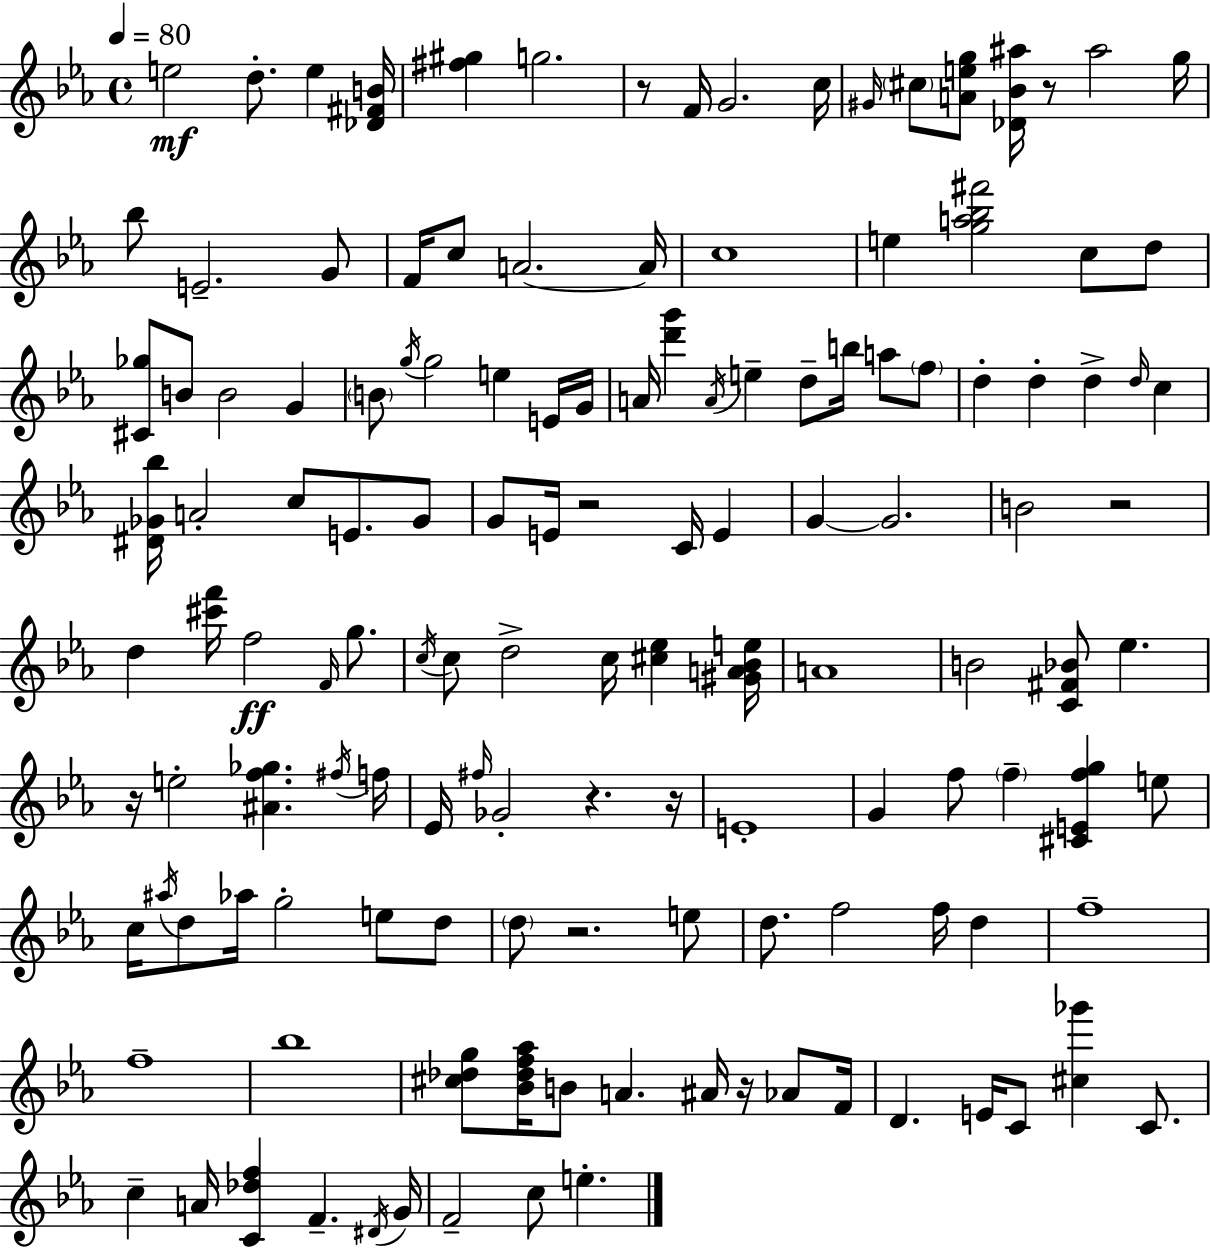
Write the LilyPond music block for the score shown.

{
  \clef treble
  \time 4/4
  \defaultTimeSignature
  \key ees \major
  \tempo 4 = 80
  e''2\mf d''8.-. e''4 <des' fis' b'>16 | <fis'' gis''>4 g''2. | r8 f'16 g'2. c''16 | \grace { gis'16 } \parenthesize cis''8 <a' e'' g''>8 <des' bes' ais''>16 r8 ais''2 g''16 | \break bes''8 e'2.-- g'8 | f'16 c''8 a'2.~ a'16 | c''1 | e''4 <g'' a'' bes'' fis'''>2 c''8 d''8 | \break <cis' ges''>8 b'8 b'2 g'4 | \parenthesize b'8 \acciaccatura { g''16 } g''2 e''4 e'16 g'16 | a'16 <d''' g'''>4 \acciaccatura { a'16 } e''4-- d''8-- b''16 a''8 \parenthesize f''8 | d''4-. d''4-. d''4-> \grace { d''16 } c''4 | \break <dis' ges' bes''>16 a'2-. c''8 e'8. ges'8 | g'8 e'16 r2 c'16 e'4 | g'4~ g'2. | b'2 r2 | \break d''4 <cis''' f'''>16 f''2\ff \grace { f'16 } g''8. | \acciaccatura { c''16 } c''8 d''2-> c''16 <cis'' ees''>4 <gis' a' bes' e''>16 | a'1 | b'2 <c' fis' bes'>8 ees''4. | \break r16 e''2-. <ais' f'' ges''>4. \acciaccatura { fis''16 } f''16 | ees'16 \grace { fis''16 } ges'2-. r4. r16 | e'1-. | g'4 f''8 \parenthesize f''4-- <cis' e' f'' g''>4 e''8 | \break c''16 \acciaccatura { ais''16 } d''8 aes''16 g''2-. e''8 d''8 | \parenthesize d''8 r2. e''8 | d''8. f''2 f''16 d''4 | f''1-- | \break f''1-- | bes''1 | <cis'' des'' g''>8 <bes' des'' f'' aes''>16 b'8 a'4. ais'16 r16 aes'8 f'16 | d'4. e'16 c'8 <cis'' ges'''>4 c'8. | \break c''4-- a'16 <c' des'' f''>4 f'4.-- \acciaccatura { dis'16 } g'16 | f'2-- c''8 e''4.-. | \bar "|."
}